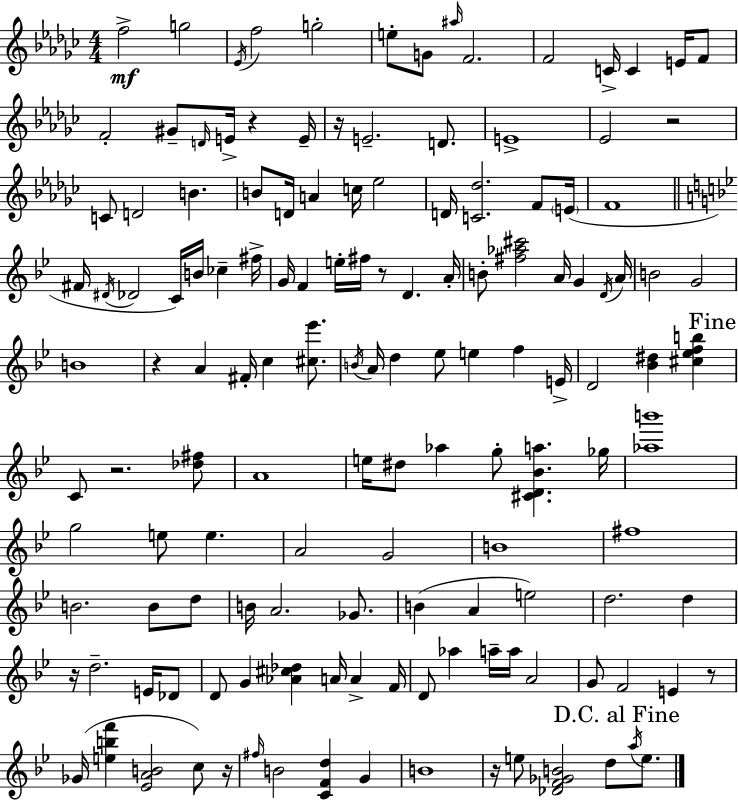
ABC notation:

X:1
T:
M:4/4
L:1/8
K:Ebm
!mf!!accent!f4 =g4 | {/E/2} f4 .=g4 | .=e =G {^a/2} F6 | F4 !accent!=C/2 =C2 =E/2 F |
.F4 !tenuto!^G {=D/2} !accent!=E/2 z2 !tenuto!=E/2 | z/2 !tenuto!=E6 =D3/2 | !accent!=E8 | E4 z4 |
=C =D4 =B3 | =B =D/2 =A2 =c/2 e4 | =D/2 [=C_d]6 F (=E/2 | F8 ||
K:Gm
^F/2 {/^D/2} _D4 C/2) =B/2 !tenuto!_c2 !accent!^f/2 | G/2 F2 .=e/2 ^f/2 z D3 .A/2 | .=B [^f_a^c']4 =A/2 G2 {/D/2} =A/2 | =B4 G4 |
=B8 | z2 A2 .^F/2 c2 [^ce']3/2 | {/=B/2} A/2 d2 e =e2 f2 !accent!=E/2 | D4 [B^d]2 [^cef=b]2 "^Fine"|
C z6 [_d^f] | A8 | =e/2 ^d _a2 .g [^C=DB=a]3 _g/2 | [_a=b']8 |
g4 =e =e3 | A4 G4 | =B8 | ^f8 |
=B6 =B d | =B/2 A6 _G3/2 | (=B2 A2 =e4) | d6 d2 |
z/2 !tenuto!d6 =E/2 _D | D G2 [_A^c_d]2 =A/2 !accent!=A2 F/2 | D _a2 !tenuto!=a/2 =a/2 =A4 | G F4 =E2 z |
(_G/2 [=e=bf']2 [_EA=B]4 c) z/2 | {^f/2} =B4 [C=Fd]2 G2 | =B8 | z/2 =e [_DF_G=B]4 =d {/a/2} =e3/2 "^D.C. al Fine"|]